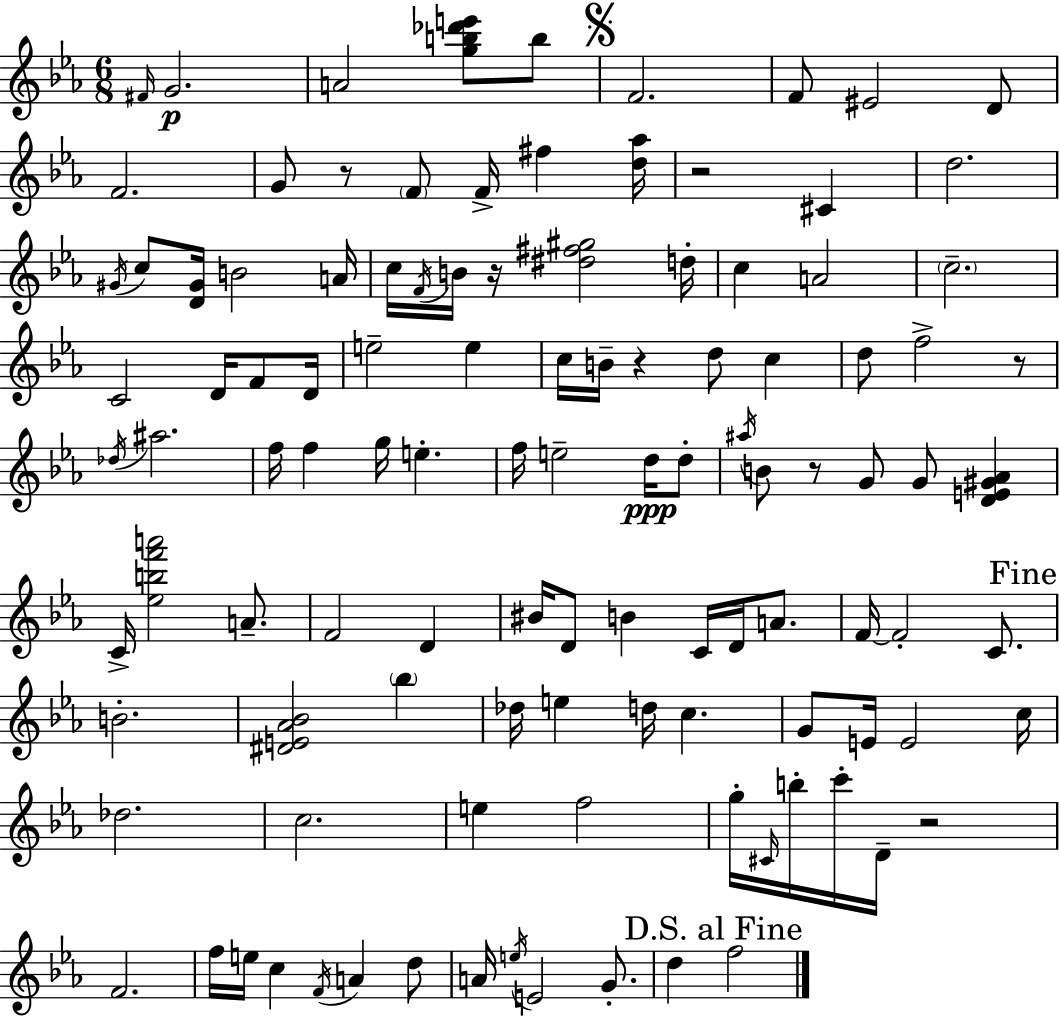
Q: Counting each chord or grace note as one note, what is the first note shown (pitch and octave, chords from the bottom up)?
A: F#4